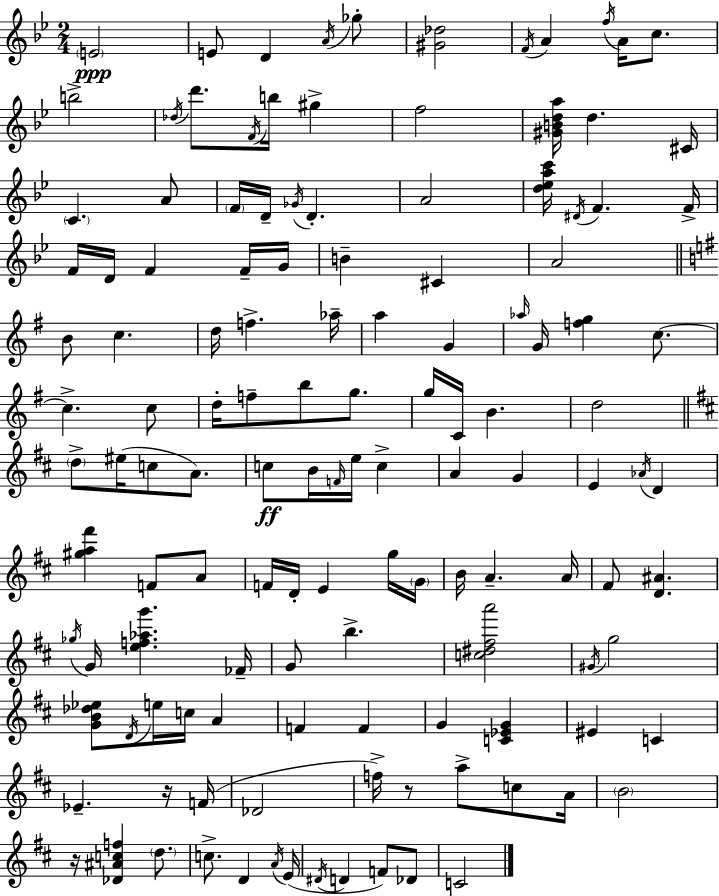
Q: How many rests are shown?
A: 3